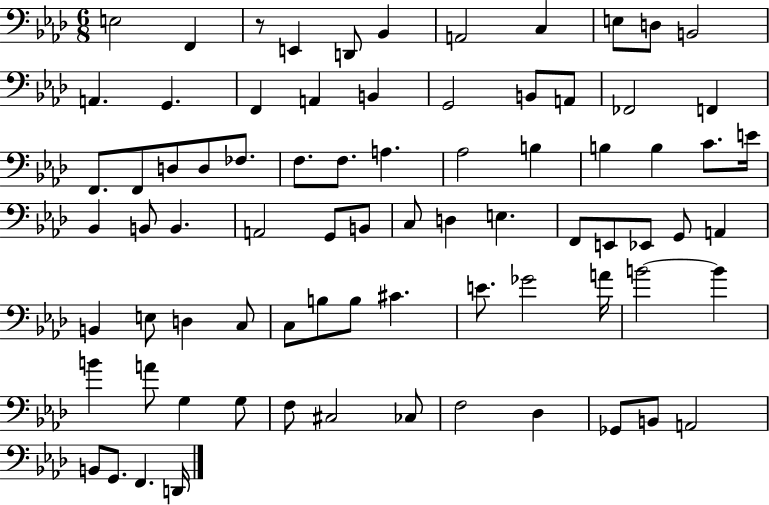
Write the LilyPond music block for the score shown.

{
  \clef bass
  \numericTimeSignature
  \time 6/8
  \key aes \major
  e2 f,4 | r8 e,4 d,8 bes,4 | a,2 c4 | e8 d8 b,2 | \break a,4. g,4. | f,4 a,4 b,4 | g,2 b,8 a,8 | fes,2 f,4 | \break f,8. f,8 d8 d8 fes8. | f8. f8. a4. | aes2 b4 | b4 b4 c'8. e'16 | \break bes,4 b,8 b,4. | a,2 g,8 b,8 | c8 d4 e4. | f,8 e,8 ees,8 g,8 a,4 | \break b,4 e8 d4 c8 | c8 b8 b8 cis'4. | e'8. ges'2 a'16 | b'2~ b'4 | \break b'4 a'8 g4 g8 | f8 cis2 ces8 | f2 des4 | ges,8 b,8 a,2 | \break b,8 g,8. f,4. d,16 | \bar "|."
}